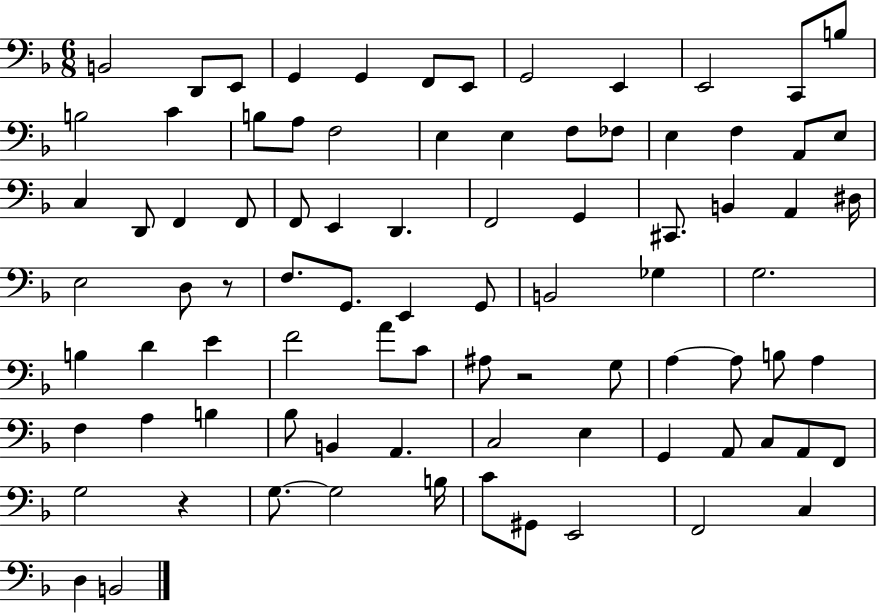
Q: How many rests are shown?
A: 3